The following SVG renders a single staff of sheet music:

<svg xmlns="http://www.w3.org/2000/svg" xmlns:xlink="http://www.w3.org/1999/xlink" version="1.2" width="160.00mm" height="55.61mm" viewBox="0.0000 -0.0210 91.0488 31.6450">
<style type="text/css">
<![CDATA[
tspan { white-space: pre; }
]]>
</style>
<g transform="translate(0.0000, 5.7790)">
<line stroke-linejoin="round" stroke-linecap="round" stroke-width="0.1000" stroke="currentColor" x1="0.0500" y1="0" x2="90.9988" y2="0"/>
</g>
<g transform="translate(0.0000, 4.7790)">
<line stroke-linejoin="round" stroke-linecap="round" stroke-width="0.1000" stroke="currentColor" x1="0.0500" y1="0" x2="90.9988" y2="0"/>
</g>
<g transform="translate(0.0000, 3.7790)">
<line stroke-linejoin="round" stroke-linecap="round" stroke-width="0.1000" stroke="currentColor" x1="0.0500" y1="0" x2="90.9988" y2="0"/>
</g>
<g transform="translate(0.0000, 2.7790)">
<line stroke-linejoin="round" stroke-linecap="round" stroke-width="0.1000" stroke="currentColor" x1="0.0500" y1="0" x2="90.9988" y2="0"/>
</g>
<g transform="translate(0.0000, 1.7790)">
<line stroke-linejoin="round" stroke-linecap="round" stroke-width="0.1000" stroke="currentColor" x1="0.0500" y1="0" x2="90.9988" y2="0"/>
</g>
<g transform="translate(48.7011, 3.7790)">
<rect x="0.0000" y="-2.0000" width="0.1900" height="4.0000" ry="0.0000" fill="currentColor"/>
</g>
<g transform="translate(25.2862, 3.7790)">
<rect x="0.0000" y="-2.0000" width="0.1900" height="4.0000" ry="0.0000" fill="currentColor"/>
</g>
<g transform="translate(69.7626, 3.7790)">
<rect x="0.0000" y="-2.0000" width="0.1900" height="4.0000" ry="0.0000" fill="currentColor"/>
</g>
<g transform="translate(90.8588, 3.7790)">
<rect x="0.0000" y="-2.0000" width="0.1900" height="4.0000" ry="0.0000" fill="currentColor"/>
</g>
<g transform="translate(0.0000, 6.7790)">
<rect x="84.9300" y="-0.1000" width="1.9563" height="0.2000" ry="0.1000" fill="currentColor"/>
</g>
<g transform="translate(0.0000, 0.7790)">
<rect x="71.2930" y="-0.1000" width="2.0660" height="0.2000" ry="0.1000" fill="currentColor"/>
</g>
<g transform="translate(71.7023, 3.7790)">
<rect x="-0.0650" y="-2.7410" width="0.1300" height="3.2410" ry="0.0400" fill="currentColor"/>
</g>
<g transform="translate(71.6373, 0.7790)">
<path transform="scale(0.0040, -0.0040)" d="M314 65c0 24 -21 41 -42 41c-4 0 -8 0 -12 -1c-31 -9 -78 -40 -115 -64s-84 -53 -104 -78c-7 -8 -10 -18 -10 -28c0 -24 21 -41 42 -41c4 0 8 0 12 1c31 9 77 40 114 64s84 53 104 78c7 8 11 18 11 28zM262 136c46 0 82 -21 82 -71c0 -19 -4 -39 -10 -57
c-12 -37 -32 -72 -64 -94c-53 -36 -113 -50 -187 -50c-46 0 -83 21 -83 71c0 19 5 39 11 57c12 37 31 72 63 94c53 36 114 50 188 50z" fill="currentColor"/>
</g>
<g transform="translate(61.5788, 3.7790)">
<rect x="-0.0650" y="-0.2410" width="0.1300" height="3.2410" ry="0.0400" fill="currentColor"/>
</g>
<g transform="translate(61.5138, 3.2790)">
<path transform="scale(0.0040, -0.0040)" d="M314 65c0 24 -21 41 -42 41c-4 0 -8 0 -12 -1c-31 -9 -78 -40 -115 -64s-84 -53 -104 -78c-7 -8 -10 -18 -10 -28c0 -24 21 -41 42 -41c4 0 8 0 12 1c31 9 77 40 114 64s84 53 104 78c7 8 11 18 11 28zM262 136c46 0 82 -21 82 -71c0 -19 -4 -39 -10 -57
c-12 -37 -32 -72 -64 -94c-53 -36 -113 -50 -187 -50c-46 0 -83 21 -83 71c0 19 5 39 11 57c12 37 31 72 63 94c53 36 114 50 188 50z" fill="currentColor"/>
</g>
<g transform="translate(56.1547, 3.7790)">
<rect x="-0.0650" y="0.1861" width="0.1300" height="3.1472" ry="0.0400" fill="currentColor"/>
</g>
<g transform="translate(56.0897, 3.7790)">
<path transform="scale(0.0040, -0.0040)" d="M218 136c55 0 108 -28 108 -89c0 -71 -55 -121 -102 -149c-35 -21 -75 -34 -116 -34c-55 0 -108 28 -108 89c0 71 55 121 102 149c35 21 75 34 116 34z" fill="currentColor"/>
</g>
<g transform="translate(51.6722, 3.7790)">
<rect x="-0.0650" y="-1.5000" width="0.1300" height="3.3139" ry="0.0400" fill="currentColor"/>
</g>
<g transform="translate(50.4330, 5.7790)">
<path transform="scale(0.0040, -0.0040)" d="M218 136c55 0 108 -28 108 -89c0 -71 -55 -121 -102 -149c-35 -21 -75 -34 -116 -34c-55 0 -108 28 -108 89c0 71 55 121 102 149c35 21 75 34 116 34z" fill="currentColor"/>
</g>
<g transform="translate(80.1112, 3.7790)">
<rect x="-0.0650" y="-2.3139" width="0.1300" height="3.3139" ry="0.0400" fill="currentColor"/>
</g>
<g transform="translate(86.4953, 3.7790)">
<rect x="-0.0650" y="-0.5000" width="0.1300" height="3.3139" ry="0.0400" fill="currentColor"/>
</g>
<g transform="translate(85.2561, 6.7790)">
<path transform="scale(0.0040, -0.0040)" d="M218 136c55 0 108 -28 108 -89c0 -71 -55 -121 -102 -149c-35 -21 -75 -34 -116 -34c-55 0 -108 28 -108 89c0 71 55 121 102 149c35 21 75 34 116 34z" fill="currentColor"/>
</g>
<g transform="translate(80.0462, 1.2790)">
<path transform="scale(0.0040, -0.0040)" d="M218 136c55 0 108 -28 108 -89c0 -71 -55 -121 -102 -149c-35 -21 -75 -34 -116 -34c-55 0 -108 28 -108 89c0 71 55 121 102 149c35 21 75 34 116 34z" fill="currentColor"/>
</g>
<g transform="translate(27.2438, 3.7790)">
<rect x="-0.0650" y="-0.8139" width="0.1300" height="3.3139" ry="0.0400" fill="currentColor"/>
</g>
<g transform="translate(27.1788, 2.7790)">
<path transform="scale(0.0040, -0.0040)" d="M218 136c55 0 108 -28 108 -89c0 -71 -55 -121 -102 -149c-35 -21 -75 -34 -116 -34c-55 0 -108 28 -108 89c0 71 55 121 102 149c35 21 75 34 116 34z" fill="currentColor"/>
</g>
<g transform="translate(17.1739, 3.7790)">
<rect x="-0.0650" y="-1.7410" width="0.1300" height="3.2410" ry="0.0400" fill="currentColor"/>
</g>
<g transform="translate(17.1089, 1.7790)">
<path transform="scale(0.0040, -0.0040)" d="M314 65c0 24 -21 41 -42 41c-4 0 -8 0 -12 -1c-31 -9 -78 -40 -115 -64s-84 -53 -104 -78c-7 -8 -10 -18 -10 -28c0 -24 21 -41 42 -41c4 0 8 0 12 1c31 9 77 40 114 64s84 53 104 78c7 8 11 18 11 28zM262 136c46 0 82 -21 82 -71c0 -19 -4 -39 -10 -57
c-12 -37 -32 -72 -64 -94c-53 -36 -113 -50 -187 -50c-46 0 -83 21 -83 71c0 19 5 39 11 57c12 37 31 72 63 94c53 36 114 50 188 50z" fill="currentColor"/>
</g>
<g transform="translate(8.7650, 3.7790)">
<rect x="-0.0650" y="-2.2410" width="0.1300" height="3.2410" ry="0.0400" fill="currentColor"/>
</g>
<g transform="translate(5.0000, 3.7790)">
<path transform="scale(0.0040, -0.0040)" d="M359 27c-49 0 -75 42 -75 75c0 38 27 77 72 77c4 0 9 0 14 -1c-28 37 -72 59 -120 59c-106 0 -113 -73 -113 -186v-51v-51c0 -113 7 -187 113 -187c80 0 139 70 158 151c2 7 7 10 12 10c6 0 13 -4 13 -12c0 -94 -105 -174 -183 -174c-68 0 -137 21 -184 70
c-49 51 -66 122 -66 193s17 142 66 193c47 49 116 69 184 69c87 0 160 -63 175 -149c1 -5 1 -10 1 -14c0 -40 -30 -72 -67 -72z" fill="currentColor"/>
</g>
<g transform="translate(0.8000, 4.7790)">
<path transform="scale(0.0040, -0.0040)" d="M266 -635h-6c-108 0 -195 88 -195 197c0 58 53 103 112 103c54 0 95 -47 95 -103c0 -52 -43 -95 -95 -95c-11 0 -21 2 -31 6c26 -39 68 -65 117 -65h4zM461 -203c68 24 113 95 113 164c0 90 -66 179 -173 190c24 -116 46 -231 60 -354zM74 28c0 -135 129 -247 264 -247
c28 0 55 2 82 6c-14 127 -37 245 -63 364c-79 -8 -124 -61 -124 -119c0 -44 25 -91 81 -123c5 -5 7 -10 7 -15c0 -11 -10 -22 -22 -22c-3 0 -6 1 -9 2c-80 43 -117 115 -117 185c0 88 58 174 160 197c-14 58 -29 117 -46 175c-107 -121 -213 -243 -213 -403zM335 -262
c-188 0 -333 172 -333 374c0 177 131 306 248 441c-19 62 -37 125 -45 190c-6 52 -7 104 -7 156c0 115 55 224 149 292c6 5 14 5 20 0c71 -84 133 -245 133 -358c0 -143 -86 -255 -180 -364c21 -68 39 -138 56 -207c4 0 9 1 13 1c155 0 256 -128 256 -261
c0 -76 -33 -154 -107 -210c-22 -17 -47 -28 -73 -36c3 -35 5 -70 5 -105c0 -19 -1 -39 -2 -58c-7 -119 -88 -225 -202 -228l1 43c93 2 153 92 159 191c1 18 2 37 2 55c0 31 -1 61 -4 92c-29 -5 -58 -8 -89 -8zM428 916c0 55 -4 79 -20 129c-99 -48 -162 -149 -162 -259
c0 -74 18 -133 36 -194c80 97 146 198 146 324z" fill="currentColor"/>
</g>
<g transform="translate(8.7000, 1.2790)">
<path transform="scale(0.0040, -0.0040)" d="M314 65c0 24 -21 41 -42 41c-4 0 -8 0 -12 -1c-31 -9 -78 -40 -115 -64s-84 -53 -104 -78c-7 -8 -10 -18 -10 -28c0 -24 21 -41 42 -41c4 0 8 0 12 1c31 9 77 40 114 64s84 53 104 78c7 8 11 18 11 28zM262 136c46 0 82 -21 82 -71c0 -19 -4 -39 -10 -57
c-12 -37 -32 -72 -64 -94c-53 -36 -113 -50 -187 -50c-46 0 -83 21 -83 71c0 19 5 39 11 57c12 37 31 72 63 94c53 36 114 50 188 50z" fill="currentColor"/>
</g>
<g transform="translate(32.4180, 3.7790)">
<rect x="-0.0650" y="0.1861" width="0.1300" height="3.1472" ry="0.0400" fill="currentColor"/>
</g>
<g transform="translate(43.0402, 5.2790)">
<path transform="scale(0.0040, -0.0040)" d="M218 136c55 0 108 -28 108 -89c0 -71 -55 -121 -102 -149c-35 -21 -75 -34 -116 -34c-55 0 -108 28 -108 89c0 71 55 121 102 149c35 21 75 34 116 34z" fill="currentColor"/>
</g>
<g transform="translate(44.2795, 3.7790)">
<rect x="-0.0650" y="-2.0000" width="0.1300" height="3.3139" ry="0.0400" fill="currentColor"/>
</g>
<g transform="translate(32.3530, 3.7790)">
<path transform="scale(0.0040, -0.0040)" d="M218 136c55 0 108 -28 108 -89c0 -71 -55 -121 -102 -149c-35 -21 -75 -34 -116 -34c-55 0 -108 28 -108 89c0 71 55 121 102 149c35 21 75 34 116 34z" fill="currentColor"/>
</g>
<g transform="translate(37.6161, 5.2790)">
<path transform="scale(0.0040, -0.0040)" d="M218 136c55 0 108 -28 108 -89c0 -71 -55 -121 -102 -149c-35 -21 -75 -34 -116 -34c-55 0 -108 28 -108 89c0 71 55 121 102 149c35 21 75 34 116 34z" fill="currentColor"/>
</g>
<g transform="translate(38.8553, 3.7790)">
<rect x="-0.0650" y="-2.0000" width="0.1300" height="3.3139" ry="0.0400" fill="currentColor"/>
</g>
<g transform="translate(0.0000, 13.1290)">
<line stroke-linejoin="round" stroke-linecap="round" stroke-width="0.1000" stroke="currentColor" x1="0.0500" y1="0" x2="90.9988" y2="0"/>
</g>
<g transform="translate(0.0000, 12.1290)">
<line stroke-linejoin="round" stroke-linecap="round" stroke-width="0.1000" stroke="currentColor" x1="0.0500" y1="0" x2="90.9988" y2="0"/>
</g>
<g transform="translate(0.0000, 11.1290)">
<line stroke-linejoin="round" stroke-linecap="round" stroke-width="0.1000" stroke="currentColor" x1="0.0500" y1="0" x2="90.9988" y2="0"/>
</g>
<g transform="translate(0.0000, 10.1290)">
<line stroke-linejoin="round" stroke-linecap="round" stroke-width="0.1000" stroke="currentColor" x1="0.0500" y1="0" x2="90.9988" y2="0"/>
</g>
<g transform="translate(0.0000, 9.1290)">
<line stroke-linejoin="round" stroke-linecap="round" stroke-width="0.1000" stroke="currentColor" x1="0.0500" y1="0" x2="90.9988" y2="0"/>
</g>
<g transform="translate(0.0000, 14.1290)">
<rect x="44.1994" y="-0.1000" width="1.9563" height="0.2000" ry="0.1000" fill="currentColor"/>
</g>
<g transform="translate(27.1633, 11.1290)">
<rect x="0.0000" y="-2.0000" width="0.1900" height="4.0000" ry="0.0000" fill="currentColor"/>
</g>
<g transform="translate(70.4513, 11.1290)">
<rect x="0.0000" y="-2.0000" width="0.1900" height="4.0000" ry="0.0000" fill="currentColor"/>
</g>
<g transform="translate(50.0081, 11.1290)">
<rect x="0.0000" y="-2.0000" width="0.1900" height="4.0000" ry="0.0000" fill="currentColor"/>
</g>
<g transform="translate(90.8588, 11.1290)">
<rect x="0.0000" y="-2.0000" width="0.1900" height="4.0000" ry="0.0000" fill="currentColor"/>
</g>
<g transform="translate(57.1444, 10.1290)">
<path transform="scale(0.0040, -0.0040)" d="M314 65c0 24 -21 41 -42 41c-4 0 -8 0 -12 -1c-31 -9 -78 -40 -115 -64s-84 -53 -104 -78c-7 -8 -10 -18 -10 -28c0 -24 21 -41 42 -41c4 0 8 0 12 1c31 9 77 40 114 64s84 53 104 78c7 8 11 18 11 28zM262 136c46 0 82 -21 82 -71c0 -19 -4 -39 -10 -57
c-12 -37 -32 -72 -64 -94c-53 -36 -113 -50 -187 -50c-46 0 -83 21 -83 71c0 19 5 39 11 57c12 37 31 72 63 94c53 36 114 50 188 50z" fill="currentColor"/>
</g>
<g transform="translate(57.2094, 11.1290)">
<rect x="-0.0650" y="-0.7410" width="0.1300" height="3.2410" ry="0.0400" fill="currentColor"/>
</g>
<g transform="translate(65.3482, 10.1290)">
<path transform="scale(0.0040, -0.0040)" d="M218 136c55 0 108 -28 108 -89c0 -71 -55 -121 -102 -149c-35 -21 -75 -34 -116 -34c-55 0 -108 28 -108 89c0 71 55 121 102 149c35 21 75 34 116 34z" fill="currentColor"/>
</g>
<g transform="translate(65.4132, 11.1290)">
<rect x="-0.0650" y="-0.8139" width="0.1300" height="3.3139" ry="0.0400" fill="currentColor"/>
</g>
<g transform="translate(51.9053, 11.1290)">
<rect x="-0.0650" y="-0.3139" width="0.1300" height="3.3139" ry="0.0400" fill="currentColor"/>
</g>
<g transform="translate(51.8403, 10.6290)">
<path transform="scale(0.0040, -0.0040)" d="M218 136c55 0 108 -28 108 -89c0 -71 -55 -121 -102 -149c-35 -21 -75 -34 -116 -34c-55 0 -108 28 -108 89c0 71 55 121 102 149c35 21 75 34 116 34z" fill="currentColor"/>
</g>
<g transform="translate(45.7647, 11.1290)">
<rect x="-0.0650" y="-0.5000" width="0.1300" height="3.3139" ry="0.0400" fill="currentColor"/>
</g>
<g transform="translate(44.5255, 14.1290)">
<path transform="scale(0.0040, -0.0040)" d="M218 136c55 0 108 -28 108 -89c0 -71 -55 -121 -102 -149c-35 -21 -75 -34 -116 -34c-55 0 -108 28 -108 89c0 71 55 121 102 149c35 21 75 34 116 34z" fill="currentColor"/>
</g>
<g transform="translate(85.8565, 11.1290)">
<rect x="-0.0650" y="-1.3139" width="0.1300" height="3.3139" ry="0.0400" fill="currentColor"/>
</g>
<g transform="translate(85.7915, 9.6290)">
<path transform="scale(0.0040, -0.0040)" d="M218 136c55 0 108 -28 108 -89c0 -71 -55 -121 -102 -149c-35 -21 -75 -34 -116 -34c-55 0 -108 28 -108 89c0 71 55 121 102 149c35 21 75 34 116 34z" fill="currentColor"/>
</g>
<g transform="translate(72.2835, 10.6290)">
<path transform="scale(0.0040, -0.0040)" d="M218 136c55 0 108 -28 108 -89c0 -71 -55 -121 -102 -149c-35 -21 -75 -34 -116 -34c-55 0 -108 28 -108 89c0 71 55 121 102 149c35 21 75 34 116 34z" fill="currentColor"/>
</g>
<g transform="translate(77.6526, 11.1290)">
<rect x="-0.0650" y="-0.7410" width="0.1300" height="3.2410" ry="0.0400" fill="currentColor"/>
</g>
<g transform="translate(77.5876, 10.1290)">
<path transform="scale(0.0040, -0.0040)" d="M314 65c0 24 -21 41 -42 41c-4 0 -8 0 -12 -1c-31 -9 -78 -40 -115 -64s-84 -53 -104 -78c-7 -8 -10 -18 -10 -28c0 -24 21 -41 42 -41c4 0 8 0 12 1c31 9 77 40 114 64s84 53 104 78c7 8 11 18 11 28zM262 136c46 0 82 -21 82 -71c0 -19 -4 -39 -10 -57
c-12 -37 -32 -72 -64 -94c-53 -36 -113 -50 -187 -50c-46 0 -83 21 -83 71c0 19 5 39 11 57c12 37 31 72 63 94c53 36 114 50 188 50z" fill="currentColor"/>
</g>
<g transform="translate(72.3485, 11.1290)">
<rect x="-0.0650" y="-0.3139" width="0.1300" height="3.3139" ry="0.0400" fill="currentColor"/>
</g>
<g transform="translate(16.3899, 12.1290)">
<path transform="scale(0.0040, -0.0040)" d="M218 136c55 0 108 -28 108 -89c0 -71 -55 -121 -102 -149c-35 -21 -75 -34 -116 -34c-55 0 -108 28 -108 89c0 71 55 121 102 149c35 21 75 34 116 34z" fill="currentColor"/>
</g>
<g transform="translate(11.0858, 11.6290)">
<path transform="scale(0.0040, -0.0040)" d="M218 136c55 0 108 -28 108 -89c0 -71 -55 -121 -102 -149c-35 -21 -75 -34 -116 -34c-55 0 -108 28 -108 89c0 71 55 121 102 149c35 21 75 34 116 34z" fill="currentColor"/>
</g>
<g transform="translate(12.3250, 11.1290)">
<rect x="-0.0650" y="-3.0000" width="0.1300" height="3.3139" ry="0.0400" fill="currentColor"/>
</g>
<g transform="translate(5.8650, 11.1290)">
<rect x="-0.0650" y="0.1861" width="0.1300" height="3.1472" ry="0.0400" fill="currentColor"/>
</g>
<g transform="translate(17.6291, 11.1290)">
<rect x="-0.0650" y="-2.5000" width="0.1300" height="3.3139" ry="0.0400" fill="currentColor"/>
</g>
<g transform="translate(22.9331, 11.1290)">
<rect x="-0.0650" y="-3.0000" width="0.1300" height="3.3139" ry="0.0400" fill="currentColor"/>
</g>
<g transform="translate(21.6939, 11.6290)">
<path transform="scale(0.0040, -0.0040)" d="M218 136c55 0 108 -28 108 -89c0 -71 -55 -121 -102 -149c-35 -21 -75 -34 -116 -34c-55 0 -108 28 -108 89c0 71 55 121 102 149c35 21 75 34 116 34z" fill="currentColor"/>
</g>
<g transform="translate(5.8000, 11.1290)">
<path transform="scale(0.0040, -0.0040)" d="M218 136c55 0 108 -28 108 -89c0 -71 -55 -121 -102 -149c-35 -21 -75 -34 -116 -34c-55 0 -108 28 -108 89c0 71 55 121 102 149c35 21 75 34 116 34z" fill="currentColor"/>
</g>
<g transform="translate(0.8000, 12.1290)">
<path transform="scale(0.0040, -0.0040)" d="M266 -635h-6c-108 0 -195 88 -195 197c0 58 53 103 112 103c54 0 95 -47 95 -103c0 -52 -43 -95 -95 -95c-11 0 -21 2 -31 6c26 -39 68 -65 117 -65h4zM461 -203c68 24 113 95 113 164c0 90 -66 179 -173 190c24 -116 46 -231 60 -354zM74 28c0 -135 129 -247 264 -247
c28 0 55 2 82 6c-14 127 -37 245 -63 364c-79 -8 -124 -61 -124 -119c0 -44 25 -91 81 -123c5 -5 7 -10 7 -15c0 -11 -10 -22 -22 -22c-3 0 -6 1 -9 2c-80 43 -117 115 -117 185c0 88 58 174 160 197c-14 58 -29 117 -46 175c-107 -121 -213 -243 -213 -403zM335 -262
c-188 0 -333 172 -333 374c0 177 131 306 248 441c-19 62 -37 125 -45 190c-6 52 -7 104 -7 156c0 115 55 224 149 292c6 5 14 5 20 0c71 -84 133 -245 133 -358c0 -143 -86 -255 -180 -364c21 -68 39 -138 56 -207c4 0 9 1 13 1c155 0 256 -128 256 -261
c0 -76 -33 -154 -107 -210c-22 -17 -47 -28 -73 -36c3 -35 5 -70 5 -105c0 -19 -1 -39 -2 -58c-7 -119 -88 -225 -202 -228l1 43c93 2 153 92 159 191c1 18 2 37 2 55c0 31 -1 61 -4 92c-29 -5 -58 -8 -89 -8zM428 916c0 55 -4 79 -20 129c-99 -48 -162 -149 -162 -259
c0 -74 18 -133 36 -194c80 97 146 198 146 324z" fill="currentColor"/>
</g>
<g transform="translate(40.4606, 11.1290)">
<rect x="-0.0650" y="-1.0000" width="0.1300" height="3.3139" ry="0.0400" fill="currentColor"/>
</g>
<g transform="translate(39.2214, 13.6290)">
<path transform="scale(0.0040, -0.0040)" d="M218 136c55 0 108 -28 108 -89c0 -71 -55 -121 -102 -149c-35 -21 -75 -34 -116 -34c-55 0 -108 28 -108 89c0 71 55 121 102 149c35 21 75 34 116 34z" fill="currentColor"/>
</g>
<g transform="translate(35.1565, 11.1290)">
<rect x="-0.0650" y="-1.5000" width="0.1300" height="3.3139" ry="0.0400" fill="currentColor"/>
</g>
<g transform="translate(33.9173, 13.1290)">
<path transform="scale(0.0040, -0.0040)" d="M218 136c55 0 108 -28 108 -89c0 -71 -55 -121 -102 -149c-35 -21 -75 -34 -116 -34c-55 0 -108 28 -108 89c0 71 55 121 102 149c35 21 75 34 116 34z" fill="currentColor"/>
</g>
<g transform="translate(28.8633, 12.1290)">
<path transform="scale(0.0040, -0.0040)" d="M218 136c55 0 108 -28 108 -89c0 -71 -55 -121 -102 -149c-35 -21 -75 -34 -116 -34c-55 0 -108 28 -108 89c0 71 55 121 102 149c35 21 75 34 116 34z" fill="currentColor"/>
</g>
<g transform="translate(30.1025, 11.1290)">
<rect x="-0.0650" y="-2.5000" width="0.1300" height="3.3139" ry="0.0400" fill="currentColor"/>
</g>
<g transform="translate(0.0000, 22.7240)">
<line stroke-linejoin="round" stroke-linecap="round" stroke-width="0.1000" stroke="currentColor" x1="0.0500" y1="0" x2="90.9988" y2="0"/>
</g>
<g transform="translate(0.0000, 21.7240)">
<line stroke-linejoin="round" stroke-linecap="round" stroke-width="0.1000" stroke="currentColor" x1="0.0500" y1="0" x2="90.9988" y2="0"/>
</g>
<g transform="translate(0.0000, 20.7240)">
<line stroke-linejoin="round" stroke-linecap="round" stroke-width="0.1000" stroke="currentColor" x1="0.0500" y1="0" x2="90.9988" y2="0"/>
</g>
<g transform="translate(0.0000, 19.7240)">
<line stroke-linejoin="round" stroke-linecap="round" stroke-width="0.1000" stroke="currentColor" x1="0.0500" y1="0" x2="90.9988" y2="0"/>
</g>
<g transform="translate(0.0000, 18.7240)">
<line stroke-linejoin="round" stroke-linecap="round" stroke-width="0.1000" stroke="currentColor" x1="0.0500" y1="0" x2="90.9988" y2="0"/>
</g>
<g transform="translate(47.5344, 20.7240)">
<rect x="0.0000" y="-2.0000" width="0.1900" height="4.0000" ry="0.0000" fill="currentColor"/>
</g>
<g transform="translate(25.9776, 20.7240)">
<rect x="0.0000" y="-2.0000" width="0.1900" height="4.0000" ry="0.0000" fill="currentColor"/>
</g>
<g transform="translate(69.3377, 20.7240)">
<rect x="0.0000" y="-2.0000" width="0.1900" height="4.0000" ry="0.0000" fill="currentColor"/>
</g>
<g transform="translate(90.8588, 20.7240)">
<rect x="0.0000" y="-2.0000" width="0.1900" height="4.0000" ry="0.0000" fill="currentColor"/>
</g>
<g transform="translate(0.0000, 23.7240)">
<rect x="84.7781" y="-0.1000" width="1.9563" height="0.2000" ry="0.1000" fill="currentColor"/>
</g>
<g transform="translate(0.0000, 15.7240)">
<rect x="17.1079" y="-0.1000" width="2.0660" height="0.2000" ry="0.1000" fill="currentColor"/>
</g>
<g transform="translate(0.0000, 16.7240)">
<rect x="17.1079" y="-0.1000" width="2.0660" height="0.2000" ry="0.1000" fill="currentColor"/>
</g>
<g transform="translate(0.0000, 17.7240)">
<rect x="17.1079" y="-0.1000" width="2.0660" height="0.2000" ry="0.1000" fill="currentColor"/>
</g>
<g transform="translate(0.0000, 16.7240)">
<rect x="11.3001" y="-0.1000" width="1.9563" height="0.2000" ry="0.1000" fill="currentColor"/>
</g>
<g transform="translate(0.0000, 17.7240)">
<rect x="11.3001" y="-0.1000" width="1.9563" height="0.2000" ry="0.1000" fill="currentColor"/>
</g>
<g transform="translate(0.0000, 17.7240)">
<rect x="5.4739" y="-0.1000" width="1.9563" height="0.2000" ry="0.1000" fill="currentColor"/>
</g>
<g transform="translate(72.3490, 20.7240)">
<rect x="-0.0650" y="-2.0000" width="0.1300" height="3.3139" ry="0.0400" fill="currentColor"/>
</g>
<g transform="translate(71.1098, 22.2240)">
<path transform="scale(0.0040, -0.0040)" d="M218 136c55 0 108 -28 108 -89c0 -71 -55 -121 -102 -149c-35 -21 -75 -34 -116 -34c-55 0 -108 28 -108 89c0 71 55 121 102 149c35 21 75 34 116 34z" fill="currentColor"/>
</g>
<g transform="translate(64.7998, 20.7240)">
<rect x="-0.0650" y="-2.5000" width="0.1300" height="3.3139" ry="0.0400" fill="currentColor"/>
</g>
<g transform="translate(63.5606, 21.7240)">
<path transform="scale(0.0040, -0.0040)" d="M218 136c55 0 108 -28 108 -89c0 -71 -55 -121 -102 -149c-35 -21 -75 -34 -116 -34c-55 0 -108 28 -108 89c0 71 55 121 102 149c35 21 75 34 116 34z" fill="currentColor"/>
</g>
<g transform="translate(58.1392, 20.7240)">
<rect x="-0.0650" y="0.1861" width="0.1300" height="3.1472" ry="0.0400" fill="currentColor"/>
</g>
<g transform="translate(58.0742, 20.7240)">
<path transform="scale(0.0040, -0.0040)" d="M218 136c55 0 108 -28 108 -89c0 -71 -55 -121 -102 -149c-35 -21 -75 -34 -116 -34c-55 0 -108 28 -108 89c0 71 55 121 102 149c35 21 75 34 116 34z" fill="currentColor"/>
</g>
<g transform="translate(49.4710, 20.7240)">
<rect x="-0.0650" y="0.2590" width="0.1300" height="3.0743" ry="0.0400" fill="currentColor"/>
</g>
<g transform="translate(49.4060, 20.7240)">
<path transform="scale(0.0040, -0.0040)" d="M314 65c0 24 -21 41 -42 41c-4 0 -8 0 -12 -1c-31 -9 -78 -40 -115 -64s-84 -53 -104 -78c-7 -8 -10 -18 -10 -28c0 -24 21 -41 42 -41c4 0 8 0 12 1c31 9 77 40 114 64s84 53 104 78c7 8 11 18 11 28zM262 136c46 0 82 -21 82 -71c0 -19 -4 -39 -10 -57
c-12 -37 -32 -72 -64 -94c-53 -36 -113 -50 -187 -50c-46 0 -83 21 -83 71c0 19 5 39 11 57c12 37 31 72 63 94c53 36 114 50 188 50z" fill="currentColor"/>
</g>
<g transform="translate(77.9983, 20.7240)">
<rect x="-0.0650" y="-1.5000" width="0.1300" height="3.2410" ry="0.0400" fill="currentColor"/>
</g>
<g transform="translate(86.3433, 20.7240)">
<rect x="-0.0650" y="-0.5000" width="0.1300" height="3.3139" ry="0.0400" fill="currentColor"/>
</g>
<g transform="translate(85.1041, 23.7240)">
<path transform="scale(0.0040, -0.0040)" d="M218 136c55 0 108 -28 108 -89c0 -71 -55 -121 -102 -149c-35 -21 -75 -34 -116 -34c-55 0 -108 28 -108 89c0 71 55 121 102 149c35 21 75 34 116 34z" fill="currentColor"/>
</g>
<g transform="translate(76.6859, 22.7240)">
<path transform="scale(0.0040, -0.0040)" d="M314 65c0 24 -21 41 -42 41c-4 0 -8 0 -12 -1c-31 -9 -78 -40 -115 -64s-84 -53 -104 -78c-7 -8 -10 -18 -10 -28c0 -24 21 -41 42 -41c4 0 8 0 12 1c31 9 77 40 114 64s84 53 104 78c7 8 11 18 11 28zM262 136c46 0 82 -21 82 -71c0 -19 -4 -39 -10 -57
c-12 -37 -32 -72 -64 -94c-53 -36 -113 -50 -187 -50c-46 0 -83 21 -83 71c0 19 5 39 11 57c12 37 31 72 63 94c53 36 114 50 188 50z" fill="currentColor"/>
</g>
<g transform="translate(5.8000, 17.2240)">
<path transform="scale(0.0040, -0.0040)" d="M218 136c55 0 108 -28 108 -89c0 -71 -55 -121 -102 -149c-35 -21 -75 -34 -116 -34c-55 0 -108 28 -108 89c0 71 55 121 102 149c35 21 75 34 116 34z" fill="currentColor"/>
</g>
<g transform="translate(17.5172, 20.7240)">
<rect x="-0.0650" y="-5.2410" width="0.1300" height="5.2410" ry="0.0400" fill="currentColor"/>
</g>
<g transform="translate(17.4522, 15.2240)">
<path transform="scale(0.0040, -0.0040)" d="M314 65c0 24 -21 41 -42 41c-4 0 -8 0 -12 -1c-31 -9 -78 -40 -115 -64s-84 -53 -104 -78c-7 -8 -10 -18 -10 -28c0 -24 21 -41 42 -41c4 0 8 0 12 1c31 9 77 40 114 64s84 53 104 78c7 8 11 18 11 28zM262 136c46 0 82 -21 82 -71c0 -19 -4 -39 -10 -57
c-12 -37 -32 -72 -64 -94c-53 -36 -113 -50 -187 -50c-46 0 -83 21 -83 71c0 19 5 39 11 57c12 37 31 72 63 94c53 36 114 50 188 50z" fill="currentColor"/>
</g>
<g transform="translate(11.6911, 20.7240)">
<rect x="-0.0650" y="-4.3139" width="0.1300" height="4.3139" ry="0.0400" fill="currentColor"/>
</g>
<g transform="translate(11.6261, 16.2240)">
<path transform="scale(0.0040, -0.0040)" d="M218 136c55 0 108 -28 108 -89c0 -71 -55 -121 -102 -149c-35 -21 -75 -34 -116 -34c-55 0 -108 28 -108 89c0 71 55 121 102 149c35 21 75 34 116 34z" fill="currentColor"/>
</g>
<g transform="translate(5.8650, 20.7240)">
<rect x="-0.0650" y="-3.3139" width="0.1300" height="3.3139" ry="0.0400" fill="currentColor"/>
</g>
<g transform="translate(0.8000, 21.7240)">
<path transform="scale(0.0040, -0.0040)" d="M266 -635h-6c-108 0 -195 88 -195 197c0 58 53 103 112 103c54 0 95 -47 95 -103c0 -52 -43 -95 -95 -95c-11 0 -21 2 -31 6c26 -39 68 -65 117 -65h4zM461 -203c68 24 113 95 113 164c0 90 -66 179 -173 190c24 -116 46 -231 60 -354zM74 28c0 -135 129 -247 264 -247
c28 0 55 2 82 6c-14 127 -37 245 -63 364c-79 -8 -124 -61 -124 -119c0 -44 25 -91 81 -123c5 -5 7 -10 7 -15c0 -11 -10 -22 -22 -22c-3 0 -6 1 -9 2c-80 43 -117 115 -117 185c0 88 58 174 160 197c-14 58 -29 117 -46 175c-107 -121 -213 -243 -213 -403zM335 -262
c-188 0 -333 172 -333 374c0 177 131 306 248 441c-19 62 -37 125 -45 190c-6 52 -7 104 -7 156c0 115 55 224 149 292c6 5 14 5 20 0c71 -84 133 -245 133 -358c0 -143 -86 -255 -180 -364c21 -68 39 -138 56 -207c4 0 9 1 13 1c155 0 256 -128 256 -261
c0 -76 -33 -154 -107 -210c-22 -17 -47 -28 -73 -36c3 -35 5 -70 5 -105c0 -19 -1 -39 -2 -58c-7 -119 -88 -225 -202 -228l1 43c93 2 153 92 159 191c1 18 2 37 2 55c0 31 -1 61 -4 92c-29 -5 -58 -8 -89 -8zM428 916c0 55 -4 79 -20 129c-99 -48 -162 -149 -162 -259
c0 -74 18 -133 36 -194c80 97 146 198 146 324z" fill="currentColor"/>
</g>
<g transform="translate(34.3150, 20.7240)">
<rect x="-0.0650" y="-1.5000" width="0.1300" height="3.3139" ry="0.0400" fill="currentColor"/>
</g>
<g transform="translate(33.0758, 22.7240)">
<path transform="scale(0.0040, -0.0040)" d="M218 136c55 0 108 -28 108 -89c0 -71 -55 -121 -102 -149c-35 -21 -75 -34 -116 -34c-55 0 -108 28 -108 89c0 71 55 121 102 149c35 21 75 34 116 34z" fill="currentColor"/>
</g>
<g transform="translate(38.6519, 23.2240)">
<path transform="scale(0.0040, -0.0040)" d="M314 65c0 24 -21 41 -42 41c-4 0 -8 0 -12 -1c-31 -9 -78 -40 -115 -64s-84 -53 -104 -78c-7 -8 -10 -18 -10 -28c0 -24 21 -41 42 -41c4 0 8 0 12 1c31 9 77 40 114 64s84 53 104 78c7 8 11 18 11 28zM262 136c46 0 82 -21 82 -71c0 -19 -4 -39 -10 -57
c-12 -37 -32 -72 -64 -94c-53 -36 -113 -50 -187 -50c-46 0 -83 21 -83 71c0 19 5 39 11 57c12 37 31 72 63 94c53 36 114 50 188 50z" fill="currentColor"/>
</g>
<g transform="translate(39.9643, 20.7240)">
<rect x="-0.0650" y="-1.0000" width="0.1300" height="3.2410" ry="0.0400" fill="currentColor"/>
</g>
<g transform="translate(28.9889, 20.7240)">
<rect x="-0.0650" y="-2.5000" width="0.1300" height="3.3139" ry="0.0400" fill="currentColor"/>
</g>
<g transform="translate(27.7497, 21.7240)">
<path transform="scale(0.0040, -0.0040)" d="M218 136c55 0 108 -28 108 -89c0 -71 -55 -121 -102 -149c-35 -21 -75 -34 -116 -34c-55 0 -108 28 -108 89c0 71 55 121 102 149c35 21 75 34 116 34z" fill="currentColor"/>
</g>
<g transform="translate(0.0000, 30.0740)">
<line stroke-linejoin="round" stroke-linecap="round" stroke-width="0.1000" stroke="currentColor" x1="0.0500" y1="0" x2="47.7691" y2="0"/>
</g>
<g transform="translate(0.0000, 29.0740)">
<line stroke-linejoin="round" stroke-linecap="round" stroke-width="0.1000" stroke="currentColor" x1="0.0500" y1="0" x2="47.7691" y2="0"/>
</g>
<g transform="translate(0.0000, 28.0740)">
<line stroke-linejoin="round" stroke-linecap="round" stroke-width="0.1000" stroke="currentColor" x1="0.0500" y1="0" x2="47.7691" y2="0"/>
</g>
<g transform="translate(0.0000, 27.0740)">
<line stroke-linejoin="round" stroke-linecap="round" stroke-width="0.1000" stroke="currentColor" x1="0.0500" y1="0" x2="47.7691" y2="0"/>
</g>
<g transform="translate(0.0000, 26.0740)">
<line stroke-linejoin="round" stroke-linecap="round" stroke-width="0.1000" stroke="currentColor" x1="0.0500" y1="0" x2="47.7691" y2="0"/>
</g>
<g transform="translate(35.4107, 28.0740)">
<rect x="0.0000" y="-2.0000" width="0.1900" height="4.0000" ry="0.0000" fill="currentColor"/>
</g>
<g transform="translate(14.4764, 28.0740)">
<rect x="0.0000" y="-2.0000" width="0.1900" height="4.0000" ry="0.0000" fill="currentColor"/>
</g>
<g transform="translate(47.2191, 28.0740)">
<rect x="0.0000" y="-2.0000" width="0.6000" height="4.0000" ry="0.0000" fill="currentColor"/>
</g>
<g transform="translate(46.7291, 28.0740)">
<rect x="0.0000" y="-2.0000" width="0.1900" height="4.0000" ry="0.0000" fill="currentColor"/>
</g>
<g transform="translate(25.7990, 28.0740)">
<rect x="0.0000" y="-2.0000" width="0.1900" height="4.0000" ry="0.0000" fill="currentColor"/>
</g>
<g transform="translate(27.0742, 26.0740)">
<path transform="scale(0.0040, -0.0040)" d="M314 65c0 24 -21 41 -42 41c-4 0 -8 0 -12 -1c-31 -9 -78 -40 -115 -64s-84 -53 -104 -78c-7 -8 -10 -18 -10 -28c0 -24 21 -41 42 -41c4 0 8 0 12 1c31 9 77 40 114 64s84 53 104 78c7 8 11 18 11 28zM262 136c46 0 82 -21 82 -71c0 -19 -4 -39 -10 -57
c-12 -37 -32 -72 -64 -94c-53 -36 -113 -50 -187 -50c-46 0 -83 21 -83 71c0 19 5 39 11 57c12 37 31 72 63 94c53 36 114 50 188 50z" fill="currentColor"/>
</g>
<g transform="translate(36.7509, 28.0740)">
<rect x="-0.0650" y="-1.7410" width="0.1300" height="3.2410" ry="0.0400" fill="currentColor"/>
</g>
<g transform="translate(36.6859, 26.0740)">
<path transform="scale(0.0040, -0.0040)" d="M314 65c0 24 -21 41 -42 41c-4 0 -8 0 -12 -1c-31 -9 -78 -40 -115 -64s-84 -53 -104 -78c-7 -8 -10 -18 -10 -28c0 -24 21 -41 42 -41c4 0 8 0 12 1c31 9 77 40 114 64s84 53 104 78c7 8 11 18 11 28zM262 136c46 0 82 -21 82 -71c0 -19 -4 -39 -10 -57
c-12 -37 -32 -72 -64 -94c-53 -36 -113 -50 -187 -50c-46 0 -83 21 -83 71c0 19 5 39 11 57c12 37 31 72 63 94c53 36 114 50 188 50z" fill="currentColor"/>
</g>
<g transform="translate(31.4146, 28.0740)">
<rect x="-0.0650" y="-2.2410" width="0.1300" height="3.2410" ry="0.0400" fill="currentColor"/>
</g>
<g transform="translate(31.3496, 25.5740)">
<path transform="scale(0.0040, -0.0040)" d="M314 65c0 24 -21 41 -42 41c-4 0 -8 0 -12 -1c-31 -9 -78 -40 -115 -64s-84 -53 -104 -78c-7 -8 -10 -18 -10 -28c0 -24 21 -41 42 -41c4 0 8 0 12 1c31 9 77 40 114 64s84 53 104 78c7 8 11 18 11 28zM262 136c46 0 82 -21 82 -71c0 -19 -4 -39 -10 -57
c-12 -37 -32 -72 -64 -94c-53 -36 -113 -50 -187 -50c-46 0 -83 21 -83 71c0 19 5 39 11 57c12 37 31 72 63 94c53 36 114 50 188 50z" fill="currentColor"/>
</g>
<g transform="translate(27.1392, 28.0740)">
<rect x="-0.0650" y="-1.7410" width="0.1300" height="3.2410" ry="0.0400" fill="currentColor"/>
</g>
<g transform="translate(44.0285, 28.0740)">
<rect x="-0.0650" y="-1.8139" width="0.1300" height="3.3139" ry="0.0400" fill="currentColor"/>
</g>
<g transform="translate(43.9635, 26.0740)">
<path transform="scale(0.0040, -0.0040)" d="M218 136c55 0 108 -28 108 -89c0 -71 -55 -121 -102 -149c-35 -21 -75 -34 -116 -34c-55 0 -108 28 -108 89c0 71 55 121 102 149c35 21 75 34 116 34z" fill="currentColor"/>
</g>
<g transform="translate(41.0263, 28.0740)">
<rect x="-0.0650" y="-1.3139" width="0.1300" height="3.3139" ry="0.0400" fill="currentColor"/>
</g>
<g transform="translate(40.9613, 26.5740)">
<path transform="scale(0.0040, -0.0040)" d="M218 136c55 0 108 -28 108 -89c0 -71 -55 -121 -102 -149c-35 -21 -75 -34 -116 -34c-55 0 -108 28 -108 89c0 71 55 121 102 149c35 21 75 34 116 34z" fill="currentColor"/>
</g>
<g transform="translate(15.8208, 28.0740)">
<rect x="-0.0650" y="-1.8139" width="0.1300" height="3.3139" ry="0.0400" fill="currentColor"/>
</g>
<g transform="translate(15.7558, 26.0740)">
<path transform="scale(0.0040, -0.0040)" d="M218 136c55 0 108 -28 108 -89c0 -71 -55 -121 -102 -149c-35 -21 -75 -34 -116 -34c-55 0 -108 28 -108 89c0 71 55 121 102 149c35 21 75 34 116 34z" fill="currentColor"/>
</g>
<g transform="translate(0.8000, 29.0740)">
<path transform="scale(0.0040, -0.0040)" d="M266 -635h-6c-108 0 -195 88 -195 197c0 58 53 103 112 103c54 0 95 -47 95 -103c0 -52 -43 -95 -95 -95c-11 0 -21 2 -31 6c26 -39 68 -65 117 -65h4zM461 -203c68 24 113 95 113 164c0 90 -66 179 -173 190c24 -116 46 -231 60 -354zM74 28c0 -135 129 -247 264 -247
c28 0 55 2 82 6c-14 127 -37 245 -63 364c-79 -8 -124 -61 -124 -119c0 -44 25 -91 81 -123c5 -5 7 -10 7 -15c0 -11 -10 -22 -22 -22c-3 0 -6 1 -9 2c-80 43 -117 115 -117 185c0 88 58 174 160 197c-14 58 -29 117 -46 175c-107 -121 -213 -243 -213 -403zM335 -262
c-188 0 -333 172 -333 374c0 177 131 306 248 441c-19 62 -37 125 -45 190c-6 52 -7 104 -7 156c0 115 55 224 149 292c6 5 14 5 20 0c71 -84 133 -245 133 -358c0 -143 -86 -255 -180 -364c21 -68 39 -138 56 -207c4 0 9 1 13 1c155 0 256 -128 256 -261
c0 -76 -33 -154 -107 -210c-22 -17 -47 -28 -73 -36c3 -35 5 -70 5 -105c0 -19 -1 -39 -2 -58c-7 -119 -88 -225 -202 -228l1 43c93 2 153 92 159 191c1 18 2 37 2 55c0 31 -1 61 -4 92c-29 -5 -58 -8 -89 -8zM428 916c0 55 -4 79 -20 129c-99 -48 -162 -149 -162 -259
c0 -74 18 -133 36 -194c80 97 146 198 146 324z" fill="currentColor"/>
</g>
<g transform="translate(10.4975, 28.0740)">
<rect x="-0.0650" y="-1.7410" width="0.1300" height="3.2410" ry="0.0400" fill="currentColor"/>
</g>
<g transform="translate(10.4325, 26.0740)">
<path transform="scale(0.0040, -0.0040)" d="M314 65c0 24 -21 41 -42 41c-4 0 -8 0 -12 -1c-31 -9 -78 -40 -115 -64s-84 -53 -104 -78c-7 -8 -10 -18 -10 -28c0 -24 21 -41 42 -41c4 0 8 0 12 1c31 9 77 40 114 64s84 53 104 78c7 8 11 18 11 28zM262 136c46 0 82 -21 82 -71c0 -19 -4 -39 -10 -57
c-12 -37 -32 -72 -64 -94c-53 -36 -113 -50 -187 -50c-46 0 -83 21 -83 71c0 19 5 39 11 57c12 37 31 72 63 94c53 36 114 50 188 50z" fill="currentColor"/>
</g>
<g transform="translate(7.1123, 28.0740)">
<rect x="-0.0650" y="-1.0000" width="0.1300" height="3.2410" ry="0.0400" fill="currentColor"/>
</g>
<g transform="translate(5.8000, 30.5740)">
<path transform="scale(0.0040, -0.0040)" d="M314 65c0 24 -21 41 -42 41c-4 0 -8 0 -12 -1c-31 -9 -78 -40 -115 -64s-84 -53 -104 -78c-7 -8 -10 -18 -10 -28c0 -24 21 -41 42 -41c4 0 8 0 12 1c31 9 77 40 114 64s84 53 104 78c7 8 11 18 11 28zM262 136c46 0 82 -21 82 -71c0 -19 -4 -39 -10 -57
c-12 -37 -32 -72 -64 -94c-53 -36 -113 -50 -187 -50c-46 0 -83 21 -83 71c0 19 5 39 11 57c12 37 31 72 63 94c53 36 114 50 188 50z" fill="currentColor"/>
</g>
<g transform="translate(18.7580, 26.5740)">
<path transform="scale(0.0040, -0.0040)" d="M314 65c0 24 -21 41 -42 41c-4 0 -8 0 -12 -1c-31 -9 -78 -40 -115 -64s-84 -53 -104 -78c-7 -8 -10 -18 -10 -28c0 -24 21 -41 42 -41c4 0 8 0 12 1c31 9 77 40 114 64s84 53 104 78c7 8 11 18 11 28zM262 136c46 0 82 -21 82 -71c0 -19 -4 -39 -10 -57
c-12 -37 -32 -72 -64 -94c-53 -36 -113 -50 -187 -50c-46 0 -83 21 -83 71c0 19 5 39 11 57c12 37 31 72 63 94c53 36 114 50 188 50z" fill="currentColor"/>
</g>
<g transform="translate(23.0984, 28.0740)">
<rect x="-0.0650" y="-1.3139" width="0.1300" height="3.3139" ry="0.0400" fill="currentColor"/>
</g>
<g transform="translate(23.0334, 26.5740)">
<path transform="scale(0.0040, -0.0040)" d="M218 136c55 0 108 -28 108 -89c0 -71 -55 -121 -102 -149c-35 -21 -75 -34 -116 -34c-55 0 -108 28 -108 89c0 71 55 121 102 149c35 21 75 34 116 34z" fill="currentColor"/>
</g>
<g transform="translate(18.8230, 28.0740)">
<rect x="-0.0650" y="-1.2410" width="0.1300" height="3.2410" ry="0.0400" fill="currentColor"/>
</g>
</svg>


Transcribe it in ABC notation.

X:1
T:
M:C
L:1/8
K:C
g4 f4 | d2 B2 F2 F2 | E2 B2 c4 | a4 g2 C2 |
B2 A2 G2 A2 | G2 E2 D2 C2 | c2 d4 d2 | c2 d4 e2 |
b2 d'2 f'4 | G2 E2 D4 | B4 B2 G2 | F2 E4 C2 |
D4 f4 | f2 e4 e2 | f4 g4 | f4 e2 f2 |]